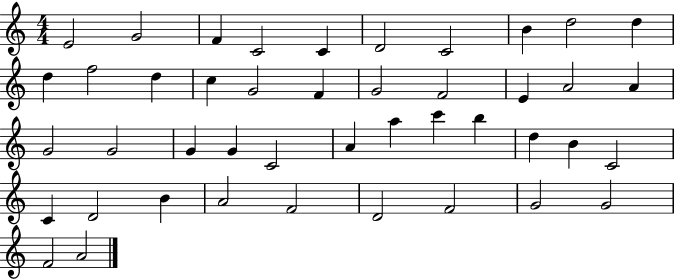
E4/h G4/h F4/q C4/h C4/q D4/h C4/h B4/q D5/h D5/q D5/q F5/h D5/q C5/q G4/h F4/q G4/h F4/h E4/q A4/h A4/q G4/h G4/h G4/q G4/q C4/h A4/q A5/q C6/q B5/q D5/q B4/q C4/h C4/q D4/h B4/q A4/h F4/h D4/h F4/h G4/h G4/h F4/h A4/h